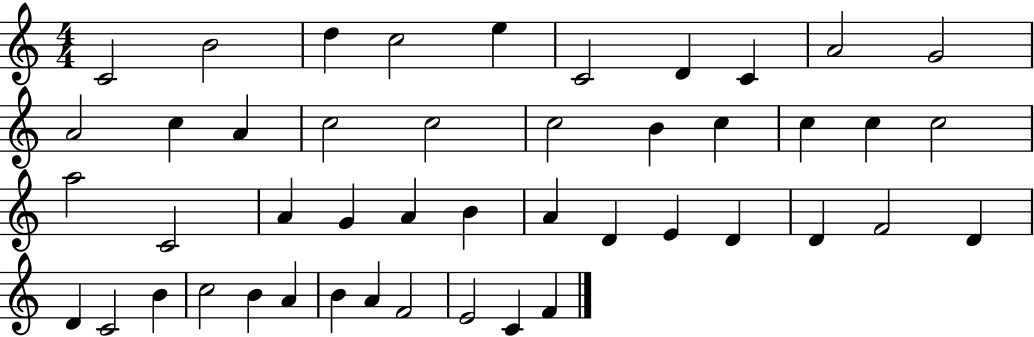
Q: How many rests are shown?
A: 0